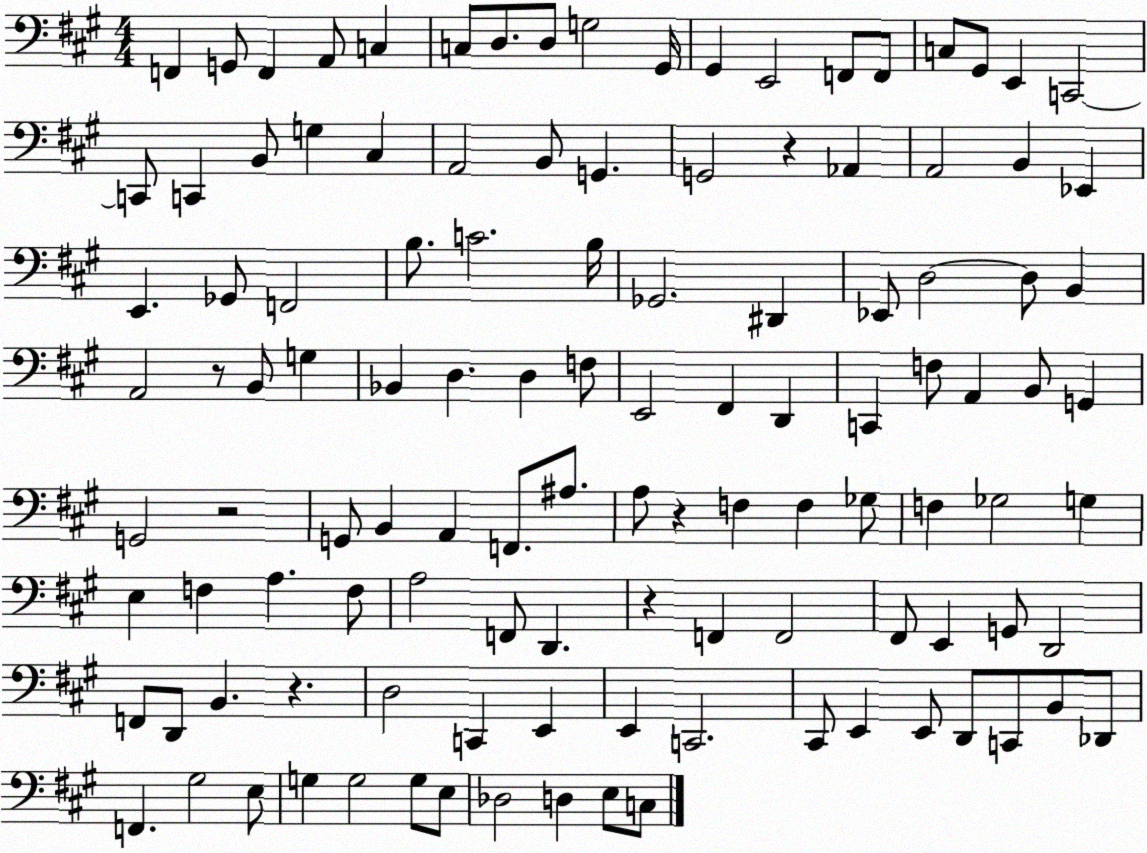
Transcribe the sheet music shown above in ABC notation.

X:1
T:
M:4/4
L:1/8
K:A clef=bass
=F,,2 =G,, =F,,2 A,, =C,2 | =C, D,3/2 D, =G,4 ^G,,/2 | G,,2 E,,4 =F,, =F,, | =C, G,, E,,2 =C,,4- |
=C,, =C,,2 B,, =G,2 ^C,2 | A,,4 B,, =G,,3 | =G,,4 z2 _A,,2 | A,,4 B,,2 _E,,2 |
E,,3 _G,, =F,,4 | B,3/2 =C6 B,/2 | _G,,6 ^D,,2 | _E,, D,4- D, B,,2 |
A,,4 z B,, =G,2 | _B,,2 D,3 D,2 =F, | E,,4 F,,2 D,,2 | =C,,2 =F, A,,2 B,, =G,,2 |
=G,,4 z4 | =G,, B,,2 A,,2 =F,,3/2 ^A,3/2 | A, z2 =F,2 =F,2 _G, | =F,2 _G,4 =G,2 |
E,2 =F,2 A,3 =F, | A,4 =F,, D,,3 | z2 =F,,2 =F,,4 | F,, E,,2 =G,, D,,4 |
=F,, D,, B,,3 z3 | D,4 =C,,2 E,,2 | E,,2 =C,,6 | C,, E,,2 E,, D,, =C,, B,, _D,, |
=F,,3 G,4 E, | =G,2 =G,4 =G, E, | _D,4 =D,2 E, =C, |]